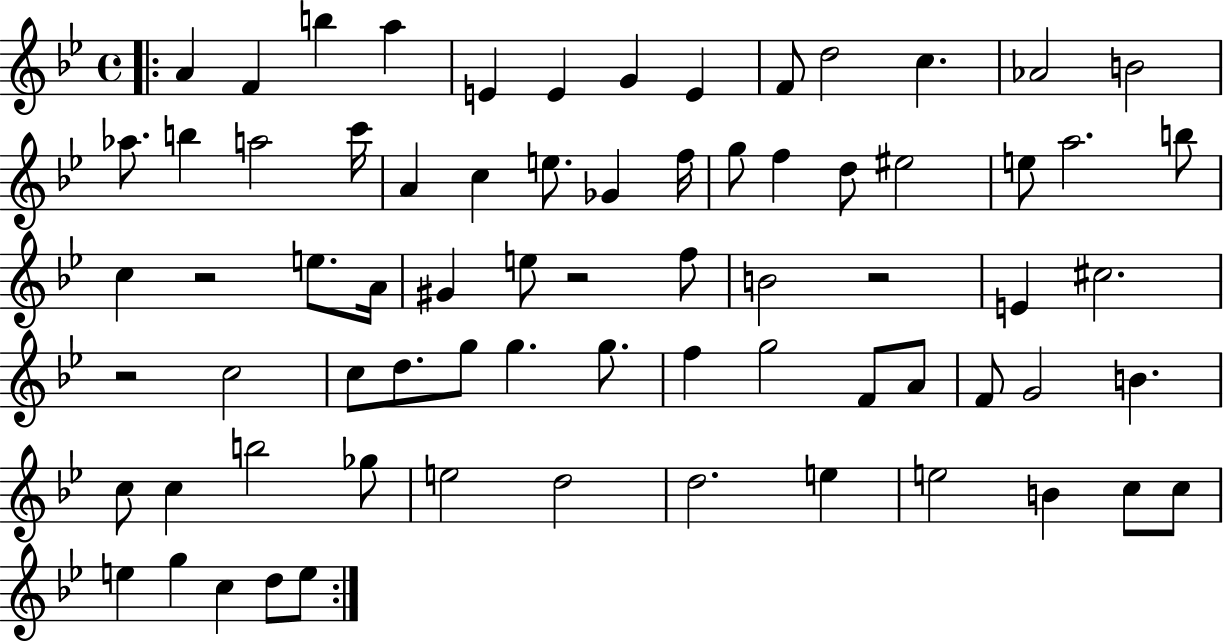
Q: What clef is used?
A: treble